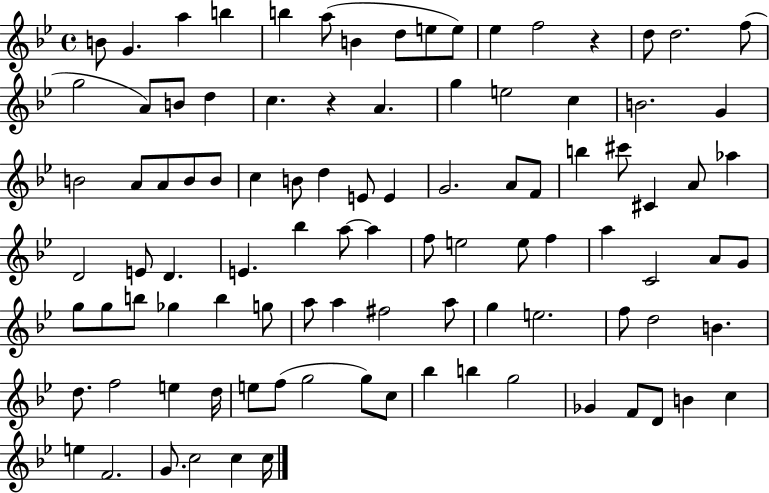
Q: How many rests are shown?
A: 2